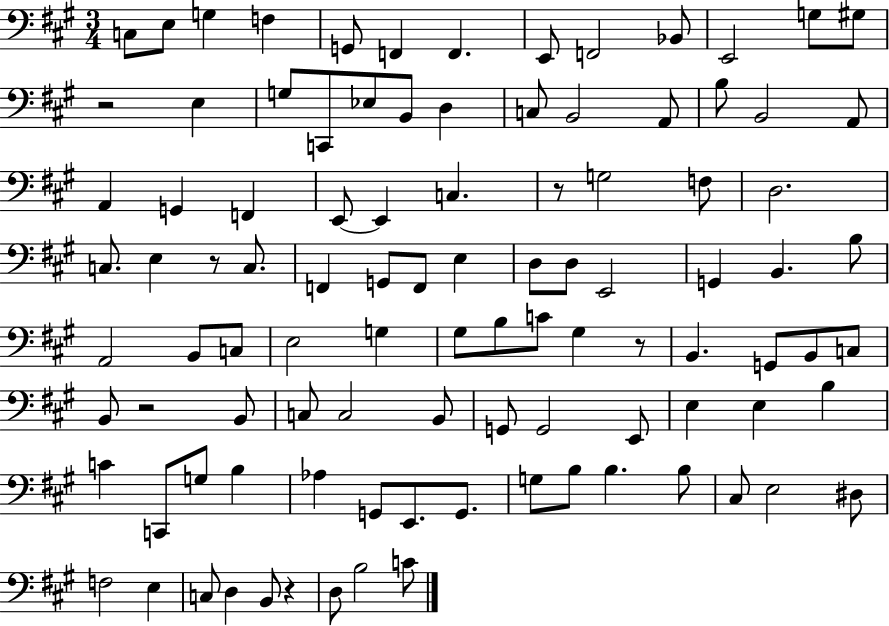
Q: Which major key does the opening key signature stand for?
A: A major